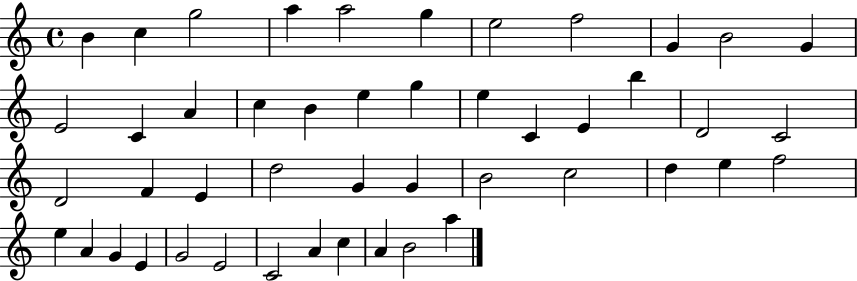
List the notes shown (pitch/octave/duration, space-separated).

B4/q C5/q G5/h A5/q A5/h G5/q E5/h F5/h G4/q B4/h G4/q E4/h C4/q A4/q C5/q B4/q E5/q G5/q E5/q C4/q E4/q B5/q D4/h C4/h D4/h F4/q E4/q D5/h G4/q G4/q B4/h C5/h D5/q E5/q F5/h E5/q A4/q G4/q E4/q G4/h E4/h C4/h A4/q C5/q A4/q B4/h A5/q